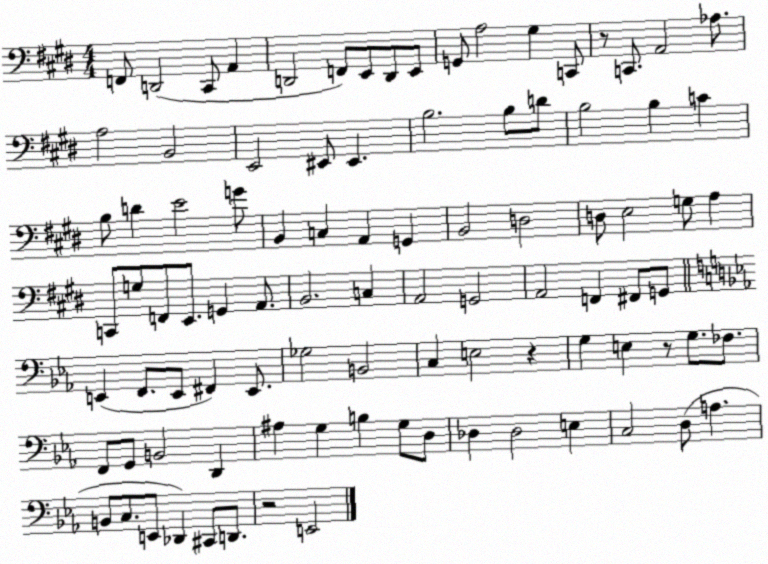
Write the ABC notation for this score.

X:1
T:
M:4/4
L:1/8
K:E clef=bass
=F,, (=D,,4 C,, A,,2 | =D,,4 =F,,) E,, =D,, E,, | =G,, A,4 ^G,2 =C,, | z =C,,3/2 A,,4 _A,3/2 |
A,4 B,,4 | E,,4 ^E,, ^E,,3 | B,6 B, =D | B,4 B,2 =C2 |
B, =D2 E4 =G | B,,2 =C,2 A,,2 =G,,2 | B,,4 =D,4 | =D, E,4 =G, A,2 |
=C,, =G, =F,, E,,3/2 =G,,2 A,,3/2 | B,,6 =C,2 | A,,4 =G,,4 | A,,4 =F,,2 ^F,, =G,, ||
K:Eb clef=bass
(=E,,2 F,,3/2 =E,, ^F,,2) =E,,3/2 | _G,4 =B,,4 | C,2 =E,4 z2 | G,2 =E,2 z G,3/2 _F,3/2 |
F,, G,, =B,,4 D,,2 | ^A,2 G,2 =B,2 G, D, | _D,2 _D,4 =E,2 | C,4 (D, =A,3 |
=B,, C,3/2 =E,, _D,,2) ^C,, =D,,3/2 | z4 =E,,4 |]